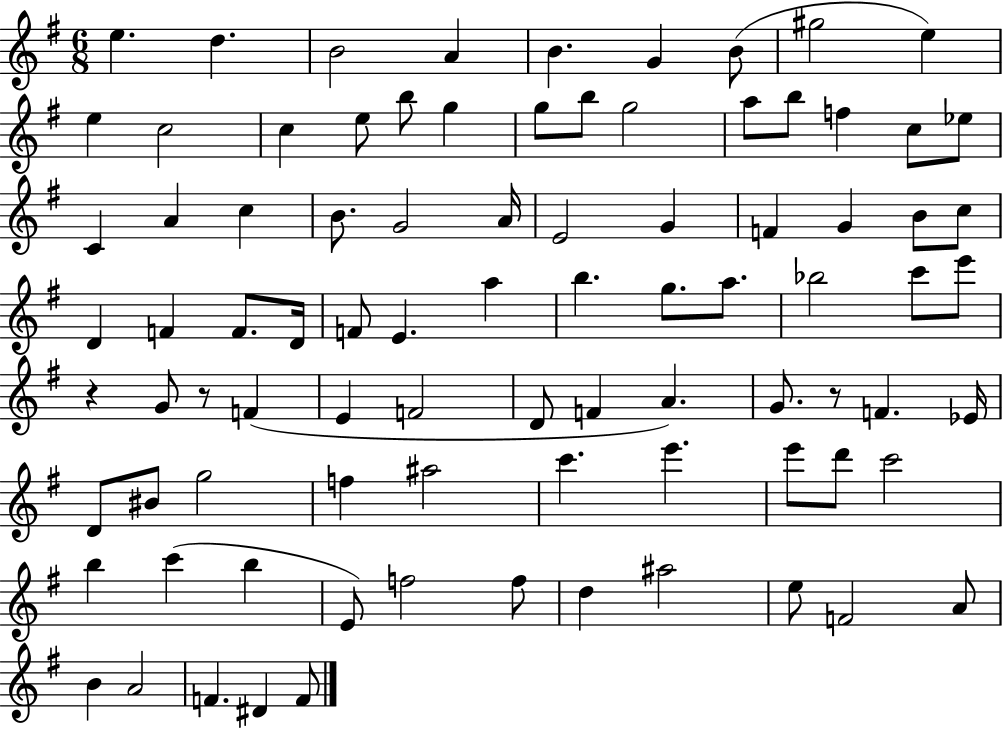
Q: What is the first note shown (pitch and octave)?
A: E5